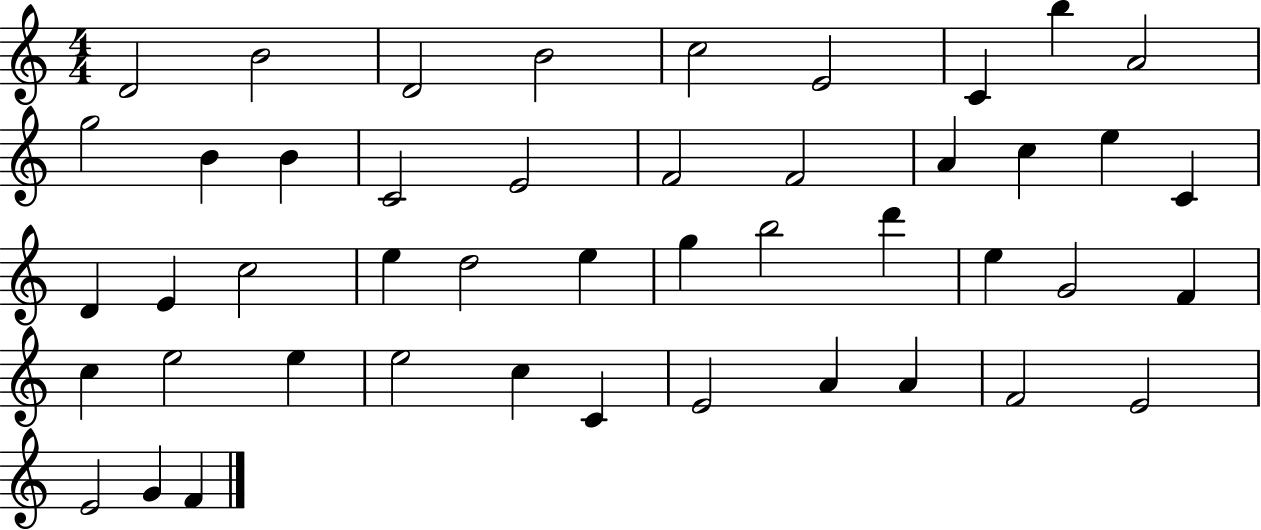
X:1
T:
M:4/4
L:1/8
K:C
D4 B4 | D4 B4 | c4 E4 | C2 b2 A4 |
g4 B2 B2 | C4 E4 | F4 F4 | A2 c2 e2 C2 |
D2 E2 c4 | e2 d4 e2 | g2 b4 d'2 | e2 G4 F2 |
c2 e4 e2 | e4 c2 C2 | E4 A2 A2 | F4 E4 |
E4 G2 F2 |]